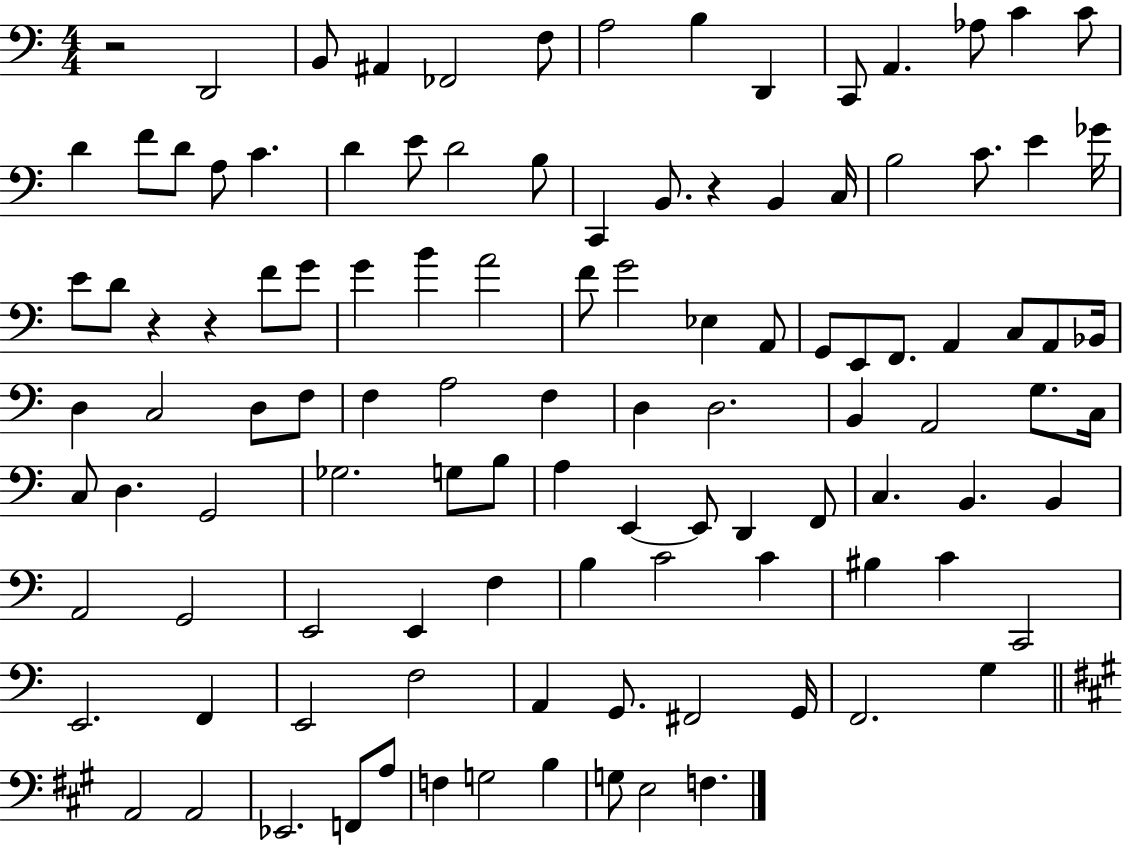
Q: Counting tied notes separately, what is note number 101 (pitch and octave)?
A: A3